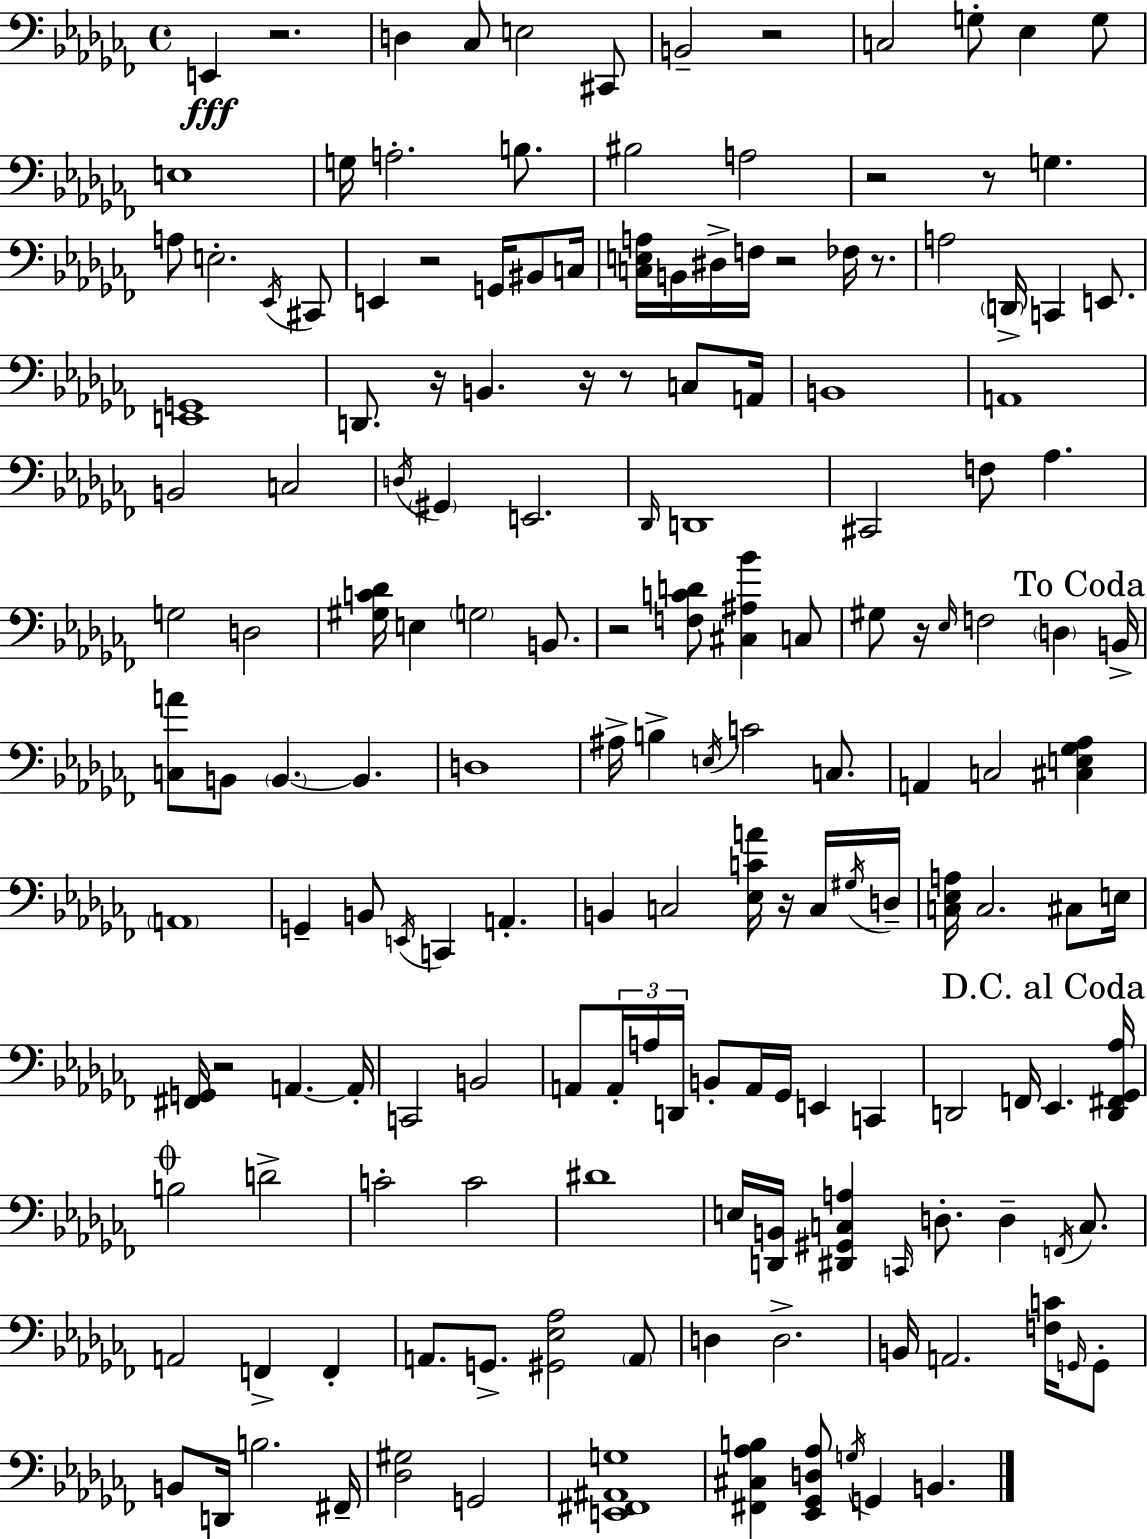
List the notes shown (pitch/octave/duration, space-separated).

E2/q R/h. D3/q Cb3/e E3/h C#2/e B2/h R/h C3/h G3/e Eb3/q G3/e E3/w G3/s A3/h. B3/e. B#3/h A3/h R/h R/e G3/q. A3/e E3/h. {Eb2/s} C#2/e E2/q R/h G2/s B#2/e C3/s [C3,E3,A3]/s B2/s D#3/s F3/s R/h Fb3/s R/e. A3/h D2/s C2/q E2/e. [E2,G2]/w D2/e. R/s B2/q. R/s R/e C3/e A2/s B2/w A2/w B2/h C3/h {D3/s} G#2/q E2/h. {Db2/s} D2/w C#2/h F3/e Ab3/q. G3/h D3/h [G#3,C4,Db4]/s E3/q G3/h B2/e. R/h [F3,C4,D4]/e [C#3,A#3,Bb4]/q C3/e G#3/e R/s {Eb3/s} F3/h D3/q B2/s [C3,A4]/e B2/e B2/q. B2/q. D3/w A#3/s B3/q {E3/s} C4/h C3/e. A2/q C3/h [C#3,E3,Gb3,Ab3]/q A2/w G2/q B2/e {E2/s} C2/q A2/q. B2/q C3/h [Eb3,C4,A4]/s R/s C3/s {G#3/s} D3/s [C3,Eb3,A3]/s C3/h. C#3/e E3/s [F#2,G2]/s R/h A2/q. A2/s C2/h B2/h A2/e 3(A2/s A3/s D2/s) B2/e A2/s Gb2/s E2/q C2/q D2/h F2/s Eb2/q. [D2,F#2,Gb2,Ab3]/s B3/h D4/h C4/h C4/h D#4/w E3/s [D2,B2]/s [D#2,G#2,C3,A3]/q {C2/s} D3/e. D3/q {F2/s} C3/e. A2/h F2/q F2/q A2/e. G2/e. [G#2,Eb3,Ab3]/h A2/e D3/q D3/h. B2/s A2/h. [F3,C4]/s {G2/s} G2/e B2/e D2/s B3/h. F#2/s [Db3,G#3]/h G2/h [E2,F#2,A#2,G3]/w [F#2,C#3,Ab3,B3]/q [Eb2,Gb2,D3,Ab3]/e {G3/s} G2/q B2/q.